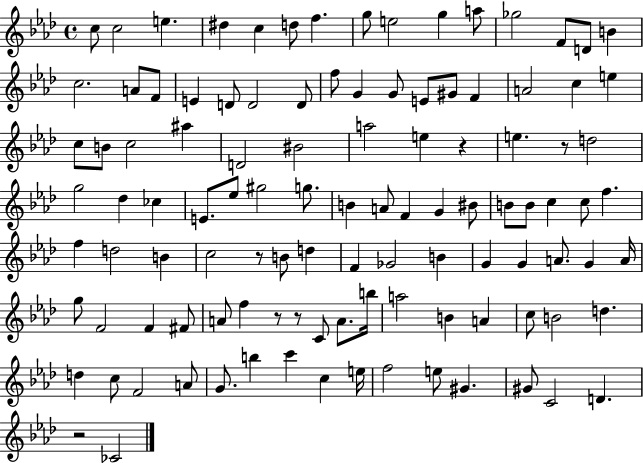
C5/e C5/h E5/q. D#5/q C5/q D5/e F5/q. G5/e E5/h G5/q A5/e Gb5/h F4/e D4/e B4/q C5/h. A4/e F4/e E4/q D4/e D4/h D4/e F5/e G4/q G4/e E4/e G#4/e F4/q A4/h C5/q E5/q C5/e B4/e C5/h A#5/q D4/h B#4/h A5/h E5/q R/q E5/q. R/e D5/h G5/h Db5/q Cb5/q E4/e. Eb5/e G#5/h G5/e. B4/q A4/e F4/q G4/q B#4/e B4/e B4/e C5/q C5/e F5/q. F5/q D5/h B4/q C5/h R/e B4/e D5/q F4/q Gb4/h B4/q G4/q G4/q A4/e. G4/q A4/s G5/e F4/h F4/q F#4/e A4/e F5/q R/e R/e C4/e A4/e. B5/s A5/h B4/q A4/q C5/e B4/h D5/q. D5/q C5/e F4/h A4/e G4/e. B5/q C6/q C5/q E5/s F5/h E5/e G#4/q. G#4/e C4/h D4/q. R/h Cb4/h